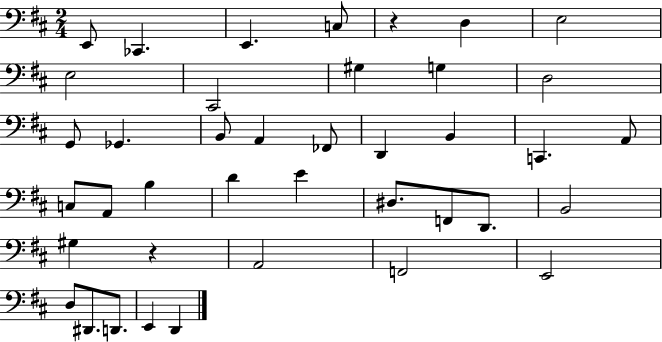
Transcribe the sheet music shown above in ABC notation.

X:1
T:
M:2/4
L:1/8
K:D clef=bass
E,, _C,,3 | E,,3 =C, | z2 D,2 | E,4 |
E,4 | C,,4 | ^G,2 =G,2 | D,4 |
G,, _G,,3 | B,, A,,2 _F,, | D,,2 B,,2 | =C,,3 A,, |
=C, A,, B,2 | D2 E2 | ^D,3/2 =F,, =D,,3/2 | B,,4 |
^G,2 z2 | A,,4 | =F,,4 | E,,4 |
D, ^D,,3/2 =D,,3/2 | E,,2 D,,2 |]